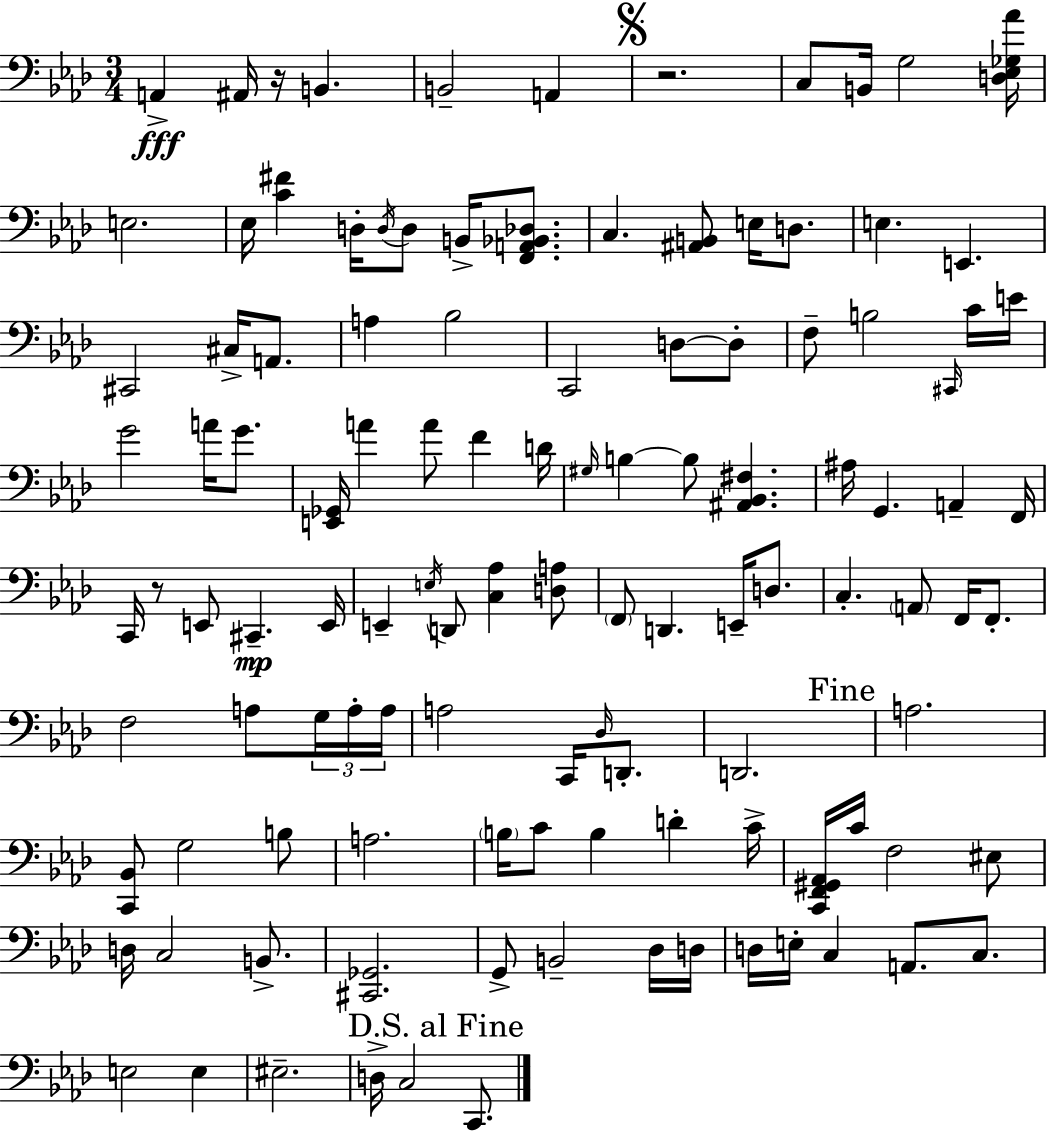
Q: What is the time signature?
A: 3/4